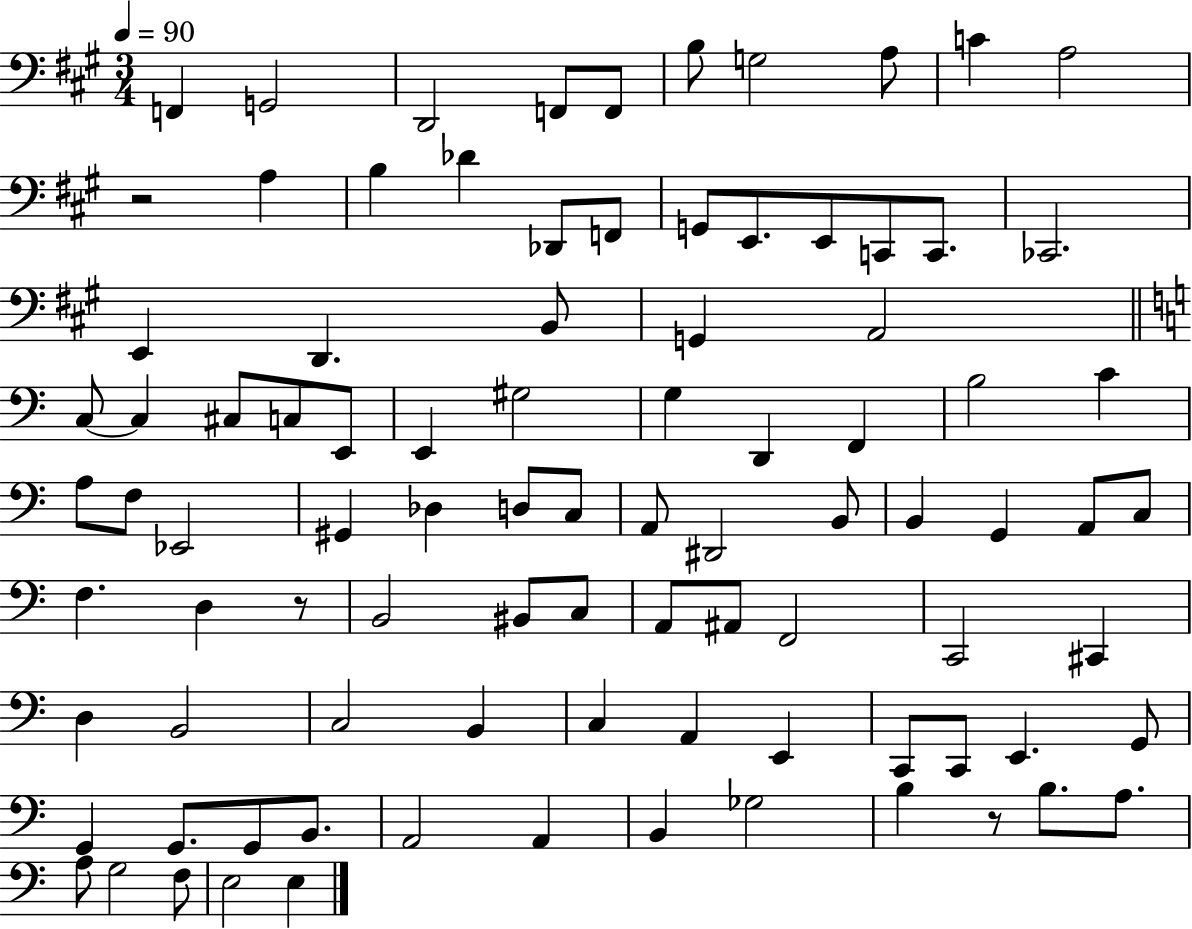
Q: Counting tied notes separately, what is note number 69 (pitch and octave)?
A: E2